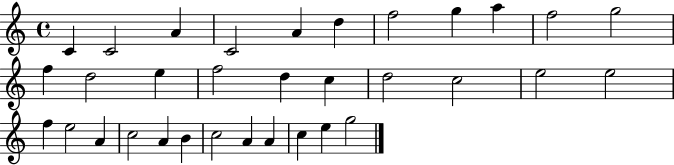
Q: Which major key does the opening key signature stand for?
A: C major